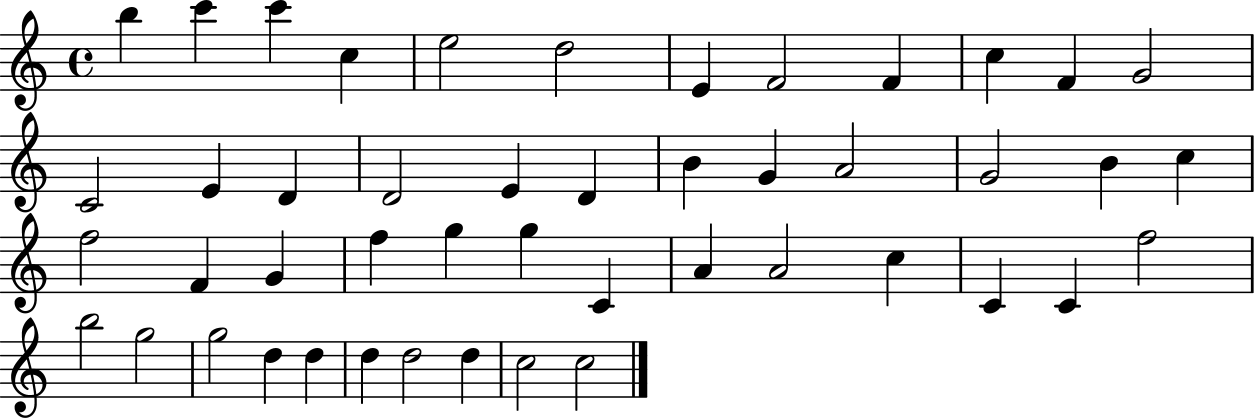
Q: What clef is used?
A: treble